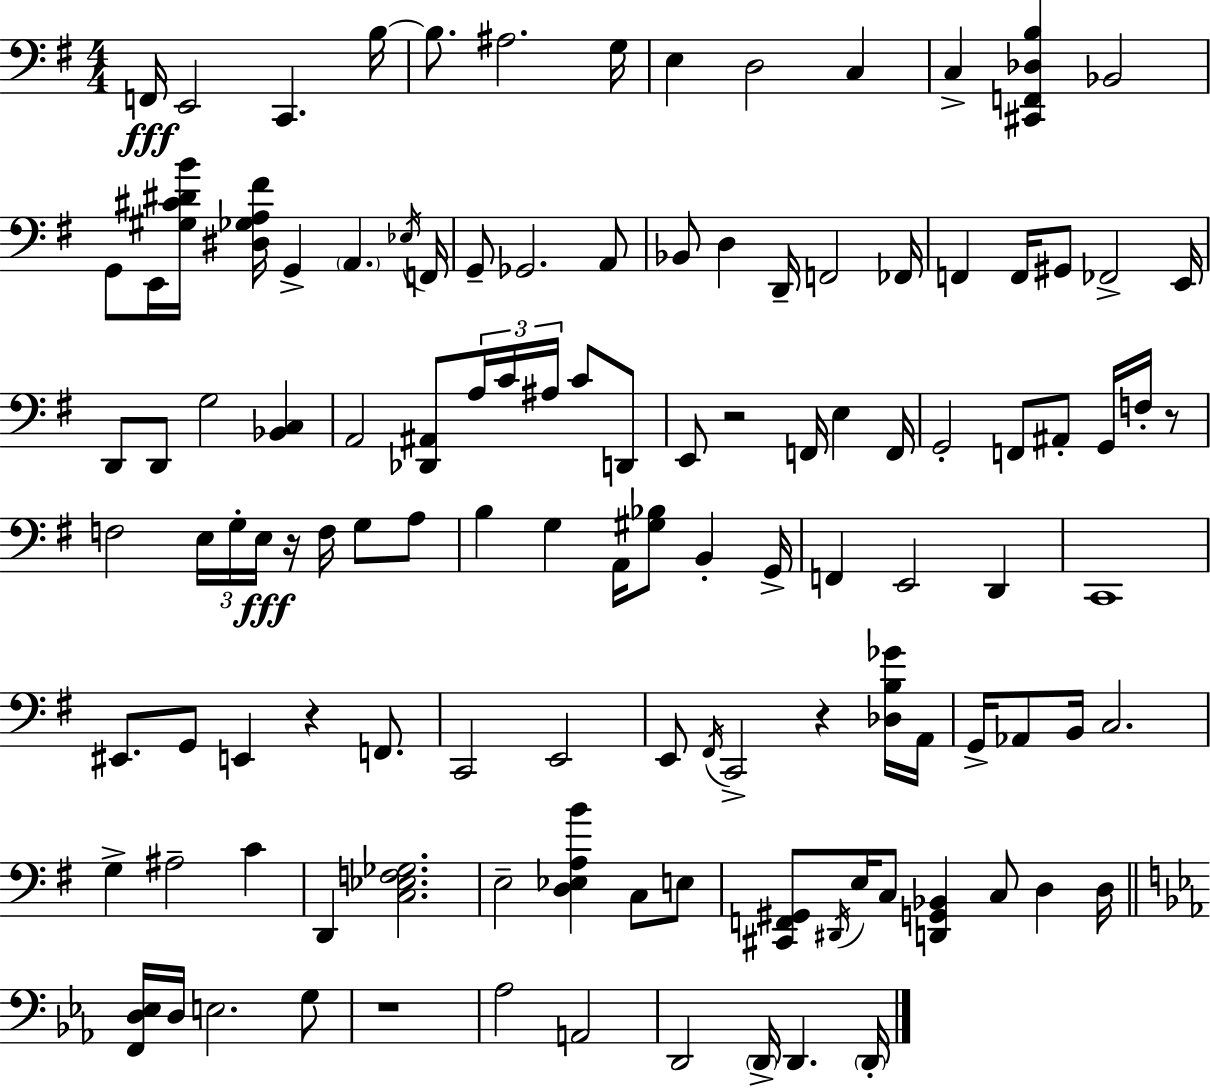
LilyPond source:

{
  \clef bass
  \numericTimeSignature
  \time 4/4
  \key g \major
  f,16\fff e,2 c,4. b16~ | b8. ais2. g16 | e4 d2 c4 | c4-> <cis, f, des b>4 bes,2 | \break g,8 e,16 <gis cis' dis' b'>16 <dis ges a fis'>16 g,4-> \parenthesize a,4. \acciaccatura { ees16 } f,16 | g,8-- ges,2. a,8 | bes,8 d4 d,16-- f,2 fes,16 | f,4 f,16 gis,8 fes,2-> e,16 | \break d,8 d,8 g2 <bes, c>4 | a,2 <des, ais,>8 \tuplet 3/2 { a16 c'16 ais16 } c'8 d,8 | e,8 r2 f,16 e4 f,16 | g,2-. f,8 ais,8-. g,16 f16-. r8 | \break f2 \tuplet 3/2 { e16 g16-. e16\fff } r16 f16 g8 a8 | b4 g4 a,16 <gis bes>8 b,4-. g,16-> | f,4 e,2 d,4 | c,1 | \break eis,8. g,8 e,4 r4 f,8. | c,2 e,2 | e,8 \acciaccatura { fis,16 } c,2-> r4 <des b ges'>16 a,16 | g,16-> aes,8 b,16 c2. | \break g4-> ais2-- c'4 | d,4 <c ees f ges>2. | e2-- <d ees a b'>4 c8 e8 | <cis, f, gis,>8 \acciaccatura { dis,16 } e16 c8 <d, g, bes,>4 c8 d4 d16 | \break \bar "||" \break \key ees \major <f, d ees>16 d16 e2. g8 | r1 | aes2 a,2 | d,2 \parenthesize d,16-> d,4. \parenthesize d,16-. | \break \bar "|."
}